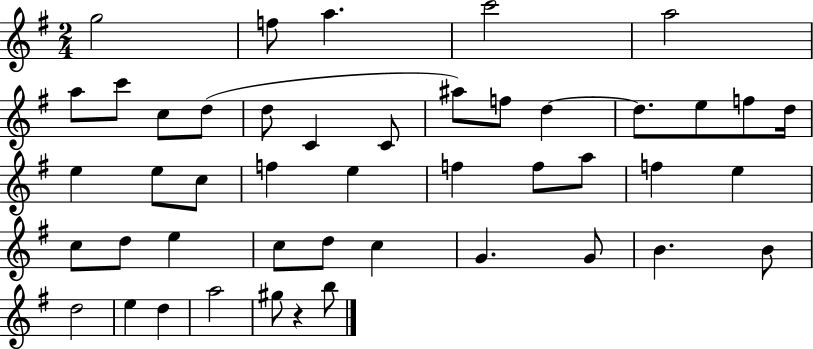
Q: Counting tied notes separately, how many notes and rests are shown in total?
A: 46